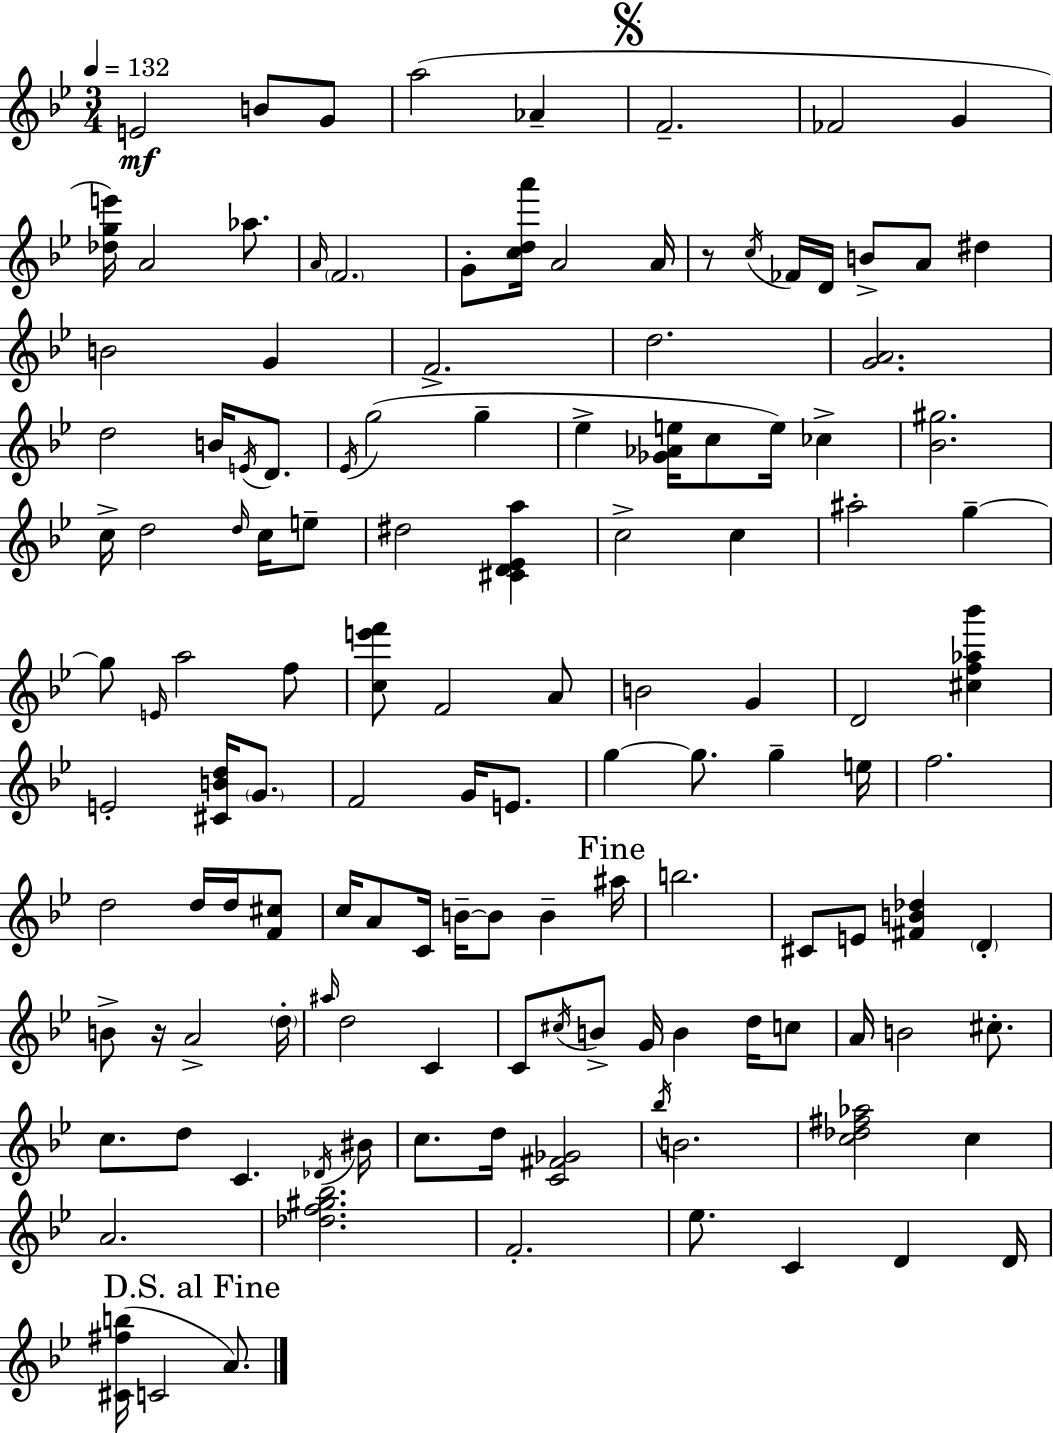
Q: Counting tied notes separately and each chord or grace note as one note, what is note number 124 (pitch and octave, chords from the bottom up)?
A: D4